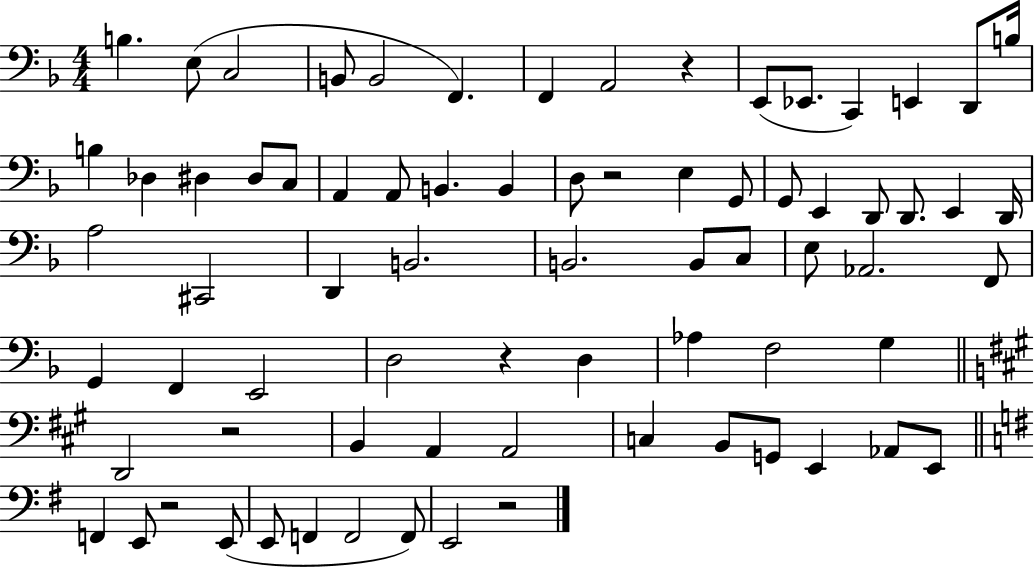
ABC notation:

X:1
T:
M:4/4
L:1/8
K:F clef=bass
=B,3 (E, C,4 | =B,, =B,,4 F,,3) | F,,2 A,,4 z2 | (E,, _E,,3/2 C,,2) =E,,2 D,, =B,/2 |
=B,2 _D,2 ^D,2 ^D, C, | A,,2 A,, =B,,3 =B,,2 | D, z4 E,2 G,, | G,, E,,2 D,, D,,3/2 E,,2 D,,/2 |
A,4 ^C,,4 | D,,2 =B,,6 | =B,,6 =B,, C, | E, _A,,6 F,, |
G,,2 F,,2 E,,4 | D,4 z2 D,2 | _A,2 F,4 G,2 ||
K:A clef=bass
D,,4 z4 | B,,2 A,,2 A,,4 | =C,2 B,, =G,, E,,2 _A,, E,, ||
K:Em clef=bass
=F,,2 E,, z4 (E,, | E,, =F,,2 =F,,4 =F,,) | E,,4 z4 |]